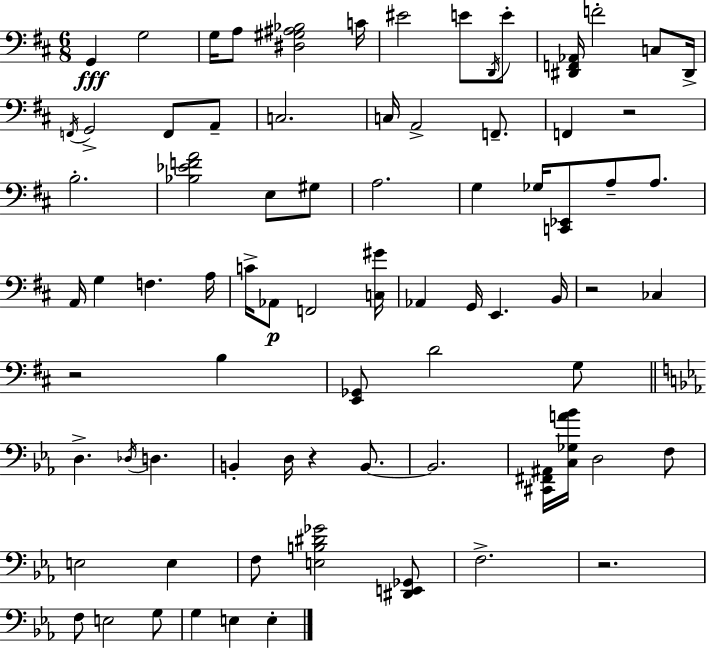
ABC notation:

X:1
T:
M:6/8
L:1/8
K:D clef=bass
!fff!G,,2 G,4 | G,/2 A, [^D,^G,^A,_B,]4 =C/2 | ^E4 =E {/D,,/2} .=E | [^D,,=F,,_A,,]/2 .=F4 =C, !accent!^D,,/2 |
{/=F,,/2} !accent!G,,4 =F,, !tenuto!A,, | =C,6 | =C,/2 !accent!A,,4 !tenuto!=F,,3/2 | =F,,2 z4 |
.B,6 | [_B,_E=FA]4 =E, ^G, | A,6 | G,2 _G,/2 [=C,,_E,,] !tenuto!A, A,3/2 |
A,,/2 G,2 =F,3 A,/2 | !accent!=C/2 !p!_A,, =F,,4 [=C,^G]/2 | _A,,2 G,,/2 E,,3 B,,/2 | z4 _C,2 |
z4 B,2 | [E,,_G,,] D4 =G, ||
K:Eb clef=bass
!accent!D,3 {/_D,/2} =D,3 | .=B,,2 D,/2 z2 =B,,3/2- | =B,,6 | [^C,,^F,,^A,,]/2 [=C,_G,=AB]/2 D,4 =F, |
=E,4 =E,2 | F, [=E,=B,^D_G]4 [^D,,=E,,_G,,] | !accent!F,6 | z6 |
F, =E,4 G, | G,2 =E,2 .=E,2 |]